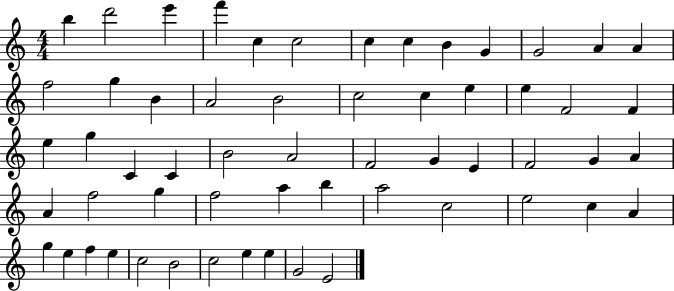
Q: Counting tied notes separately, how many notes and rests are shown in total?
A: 58